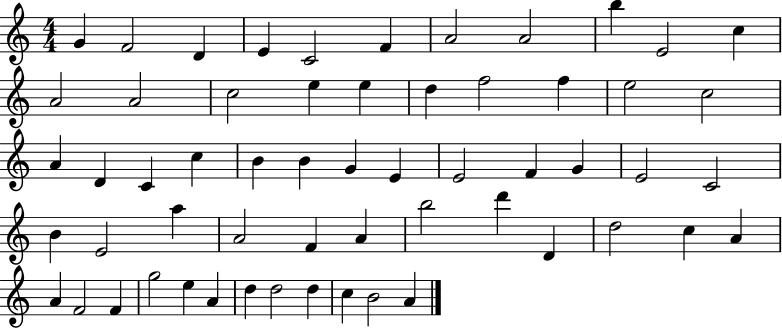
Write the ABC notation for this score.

X:1
T:
M:4/4
L:1/8
K:C
G2 F4 D2 | E2 C4 F2 | A4 A4 | b2 E4 c2 |
A4 A4 | c4 e2 e2 | d2 f4 f2 | e4 c4 |
A2 D2 C2 c2 | B2 B2 G2 E2 | E4 F2 G2 | E4 C4 |
B2 E4 a2 | A4 F2 A2 | b4 d'2 D2 | d4 c2 A2 |
A2 F4 F2 | g4 e2 A2 | d2 d4 d2 | c2 B4 A2 |]